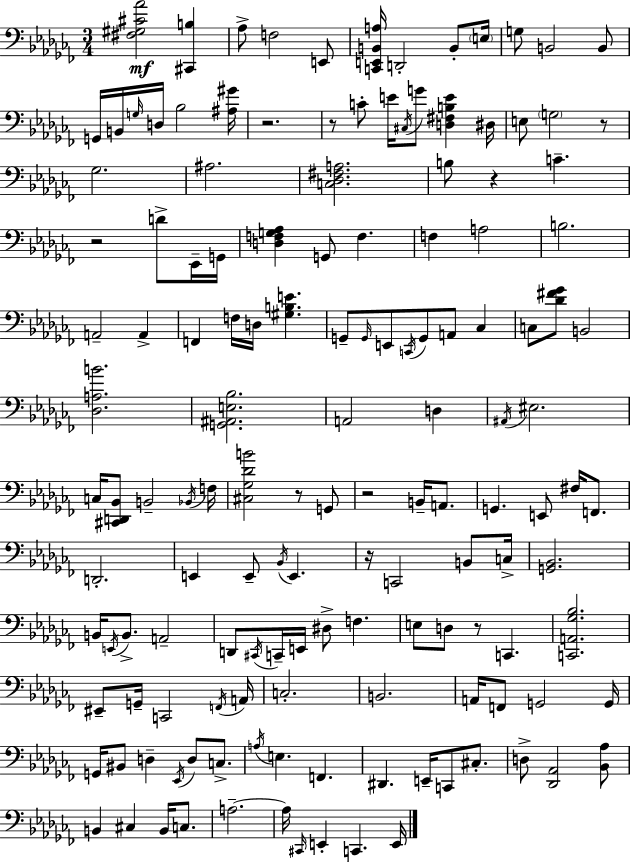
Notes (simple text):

[F#3,G#3,C#4,Ab4]/h [C#2,B3]/q Ab3/e F3/h E2/e [C2,E2,B2,A3]/s D2/h B2/e E3/s G3/e B2/h B2/e G2/s B2/s {G3/s} D3/s Bb3/h [A#3,G#4]/s R/h. R/e C4/e E4/s {C#3/s} G4/e [D3,F#3,B3,E4]/q D#3/s E3/e G3/h R/e Gb3/h. A#3/h. [C3,Db3,F#3,A3]/h. B3/e R/q C4/q. R/h D4/e Eb2/s G2/s [D3,F3,G3,Ab3]/q G2/e F3/q. F3/q A3/h B3/h. A2/h A2/q F2/q F3/s D3/s [G#3,B3,E4]/q. G2/e {G2/s} E2/e {C2/s} G2/e A2/e Cb3/q C3/e [Db4,F#4,Gb4]/e B2/h [Db3,A3,B4]/h. [G2,A#2,E3,Bb3]/h. A2/h D3/q {A#2/s} E#3/h. C3/s [C#2,D2,Bb2]/e B2/h {Bb2/s} F3/s [C#3,Gb3,Db4,B4]/h R/e G2/e R/h B2/s A2/e. G2/q. E2/e F#3/s F2/e. D2/h. E2/q E2/e {Bb2/s} E2/q. R/s C2/h B2/e C3/s [G2,Bb2]/h. B2/s {E2/s} B2/e. A2/h D2/e {C#2/s} C2/s E2/s D#3/e F3/q. E3/e D3/e R/e C2/q. [C2,A2,Gb3,Bb3]/h. E#2/e G2/s C2/h {F2/s} A2/s C3/h. B2/h. A2/s F2/e G2/h G2/s G2/s B#2/e D3/q {Eb2/s} D3/e C3/e. {A3/s} E3/q. F2/q. D#2/q. E2/s C2/e C#3/e. D3/e [Db2,Ab2]/h [Bb2,Ab3]/e B2/q C#3/q B2/s C3/e. A3/h. A3/s {C#2/s} E2/q C2/q. E2/s